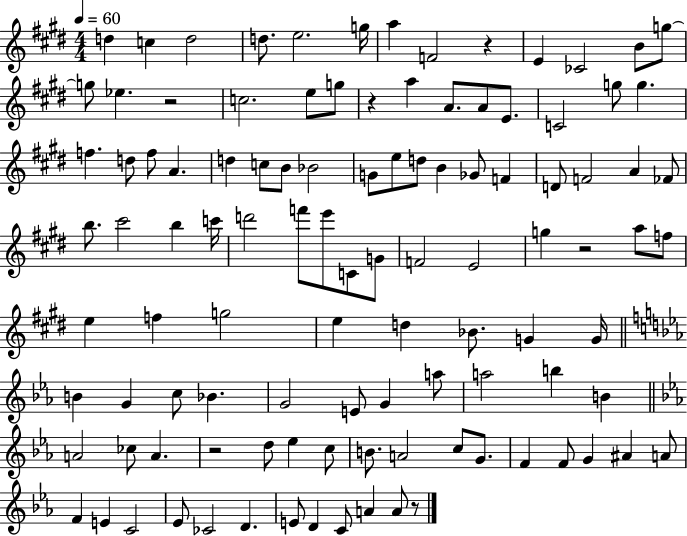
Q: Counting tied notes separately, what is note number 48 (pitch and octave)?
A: F6